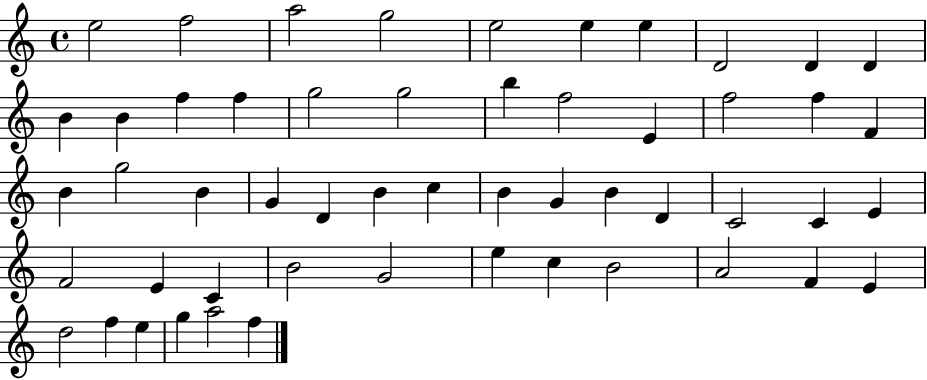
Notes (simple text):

E5/h F5/h A5/h G5/h E5/h E5/q E5/q D4/h D4/q D4/q B4/q B4/q F5/q F5/q G5/h G5/h B5/q F5/h E4/q F5/h F5/q F4/q B4/q G5/h B4/q G4/q D4/q B4/q C5/q B4/q G4/q B4/q D4/q C4/h C4/q E4/q F4/h E4/q C4/q B4/h G4/h E5/q C5/q B4/h A4/h F4/q E4/q D5/h F5/q E5/q G5/q A5/h F5/q